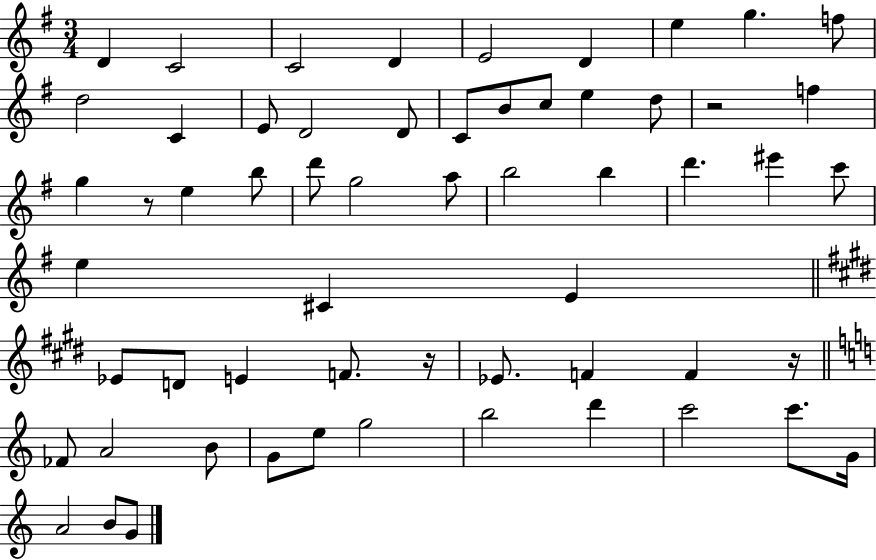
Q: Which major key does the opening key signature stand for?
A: G major